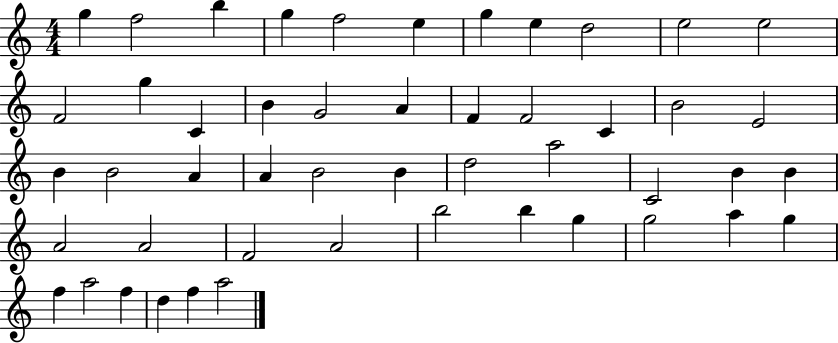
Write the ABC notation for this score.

X:1
T:
M:4/4
L:1/8
K:C
g2 f4 b2 | g2 f4 e2 | g2 e2 d4 | e4 e4 |
F4 g2 C2 | B2 G4 A2 | F2 F4 C2 | B4 E4 |
B2 B4 A2 | A2 B4 B2 | d4 a4 | C4 B2 B2 |
A4 A4 | F4 A4 | b4 b2 g2 | g4 a2 g2 |
f2 a4 f2 | d2 f2 a4 |]